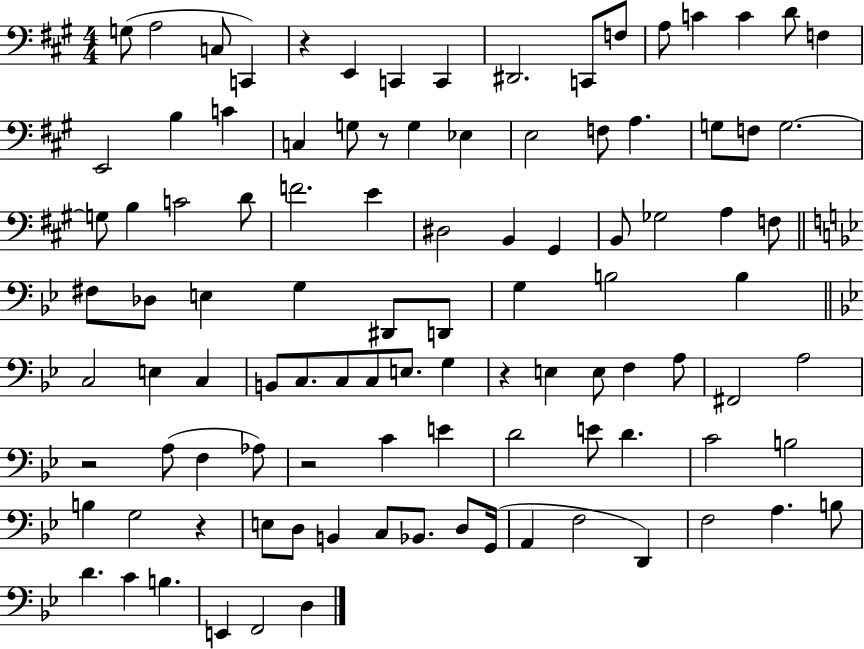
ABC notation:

X:1
T:
M:4/4
L:1/8
K:A clef=bass
(=G, A,4 =C, =C,,2) | z2 E,,2 =C,,2 =C,,2 | ^D,,6 =C,, =F, | A, =C2 =C2 D =F,2 |
E,,4 B,2 =C2 | =C,2 =G, z =G,2 _E,2 | E,4 =F, A,3 | =G, =F, =G,6- |
=G, B,2 =C4 D | =F6 E2 | ^D,4 B,,2 G,,2 | B,, _G,4 A,2 =F, ||
K:Bb clef=bass
^F, _D, =E,2 G,2 ^D,, =D,, | G,2 =B,4 =B,2 ||
K:Bb clef=bass
C,4 =E,2 C,2 | =B,, C,3/2 C, C, =E,3/2 G,2 | z2 =E,2 =E, F,2 A, | ^F,,4 A,4 |
z4 (A, F,2 _A,) | z4 C2 =E2 | D4 =E D3 | C4 =B,4 |
=B,2 G,4 z2 | =E, D, =B,,2 C, _B,,3/2 D, (G,,/2 | A,,2 F,4 D,,2) | F,4 A,3 =B, |
D3 C2 =B,3 | =E,,2 F,,4 D,2 |]